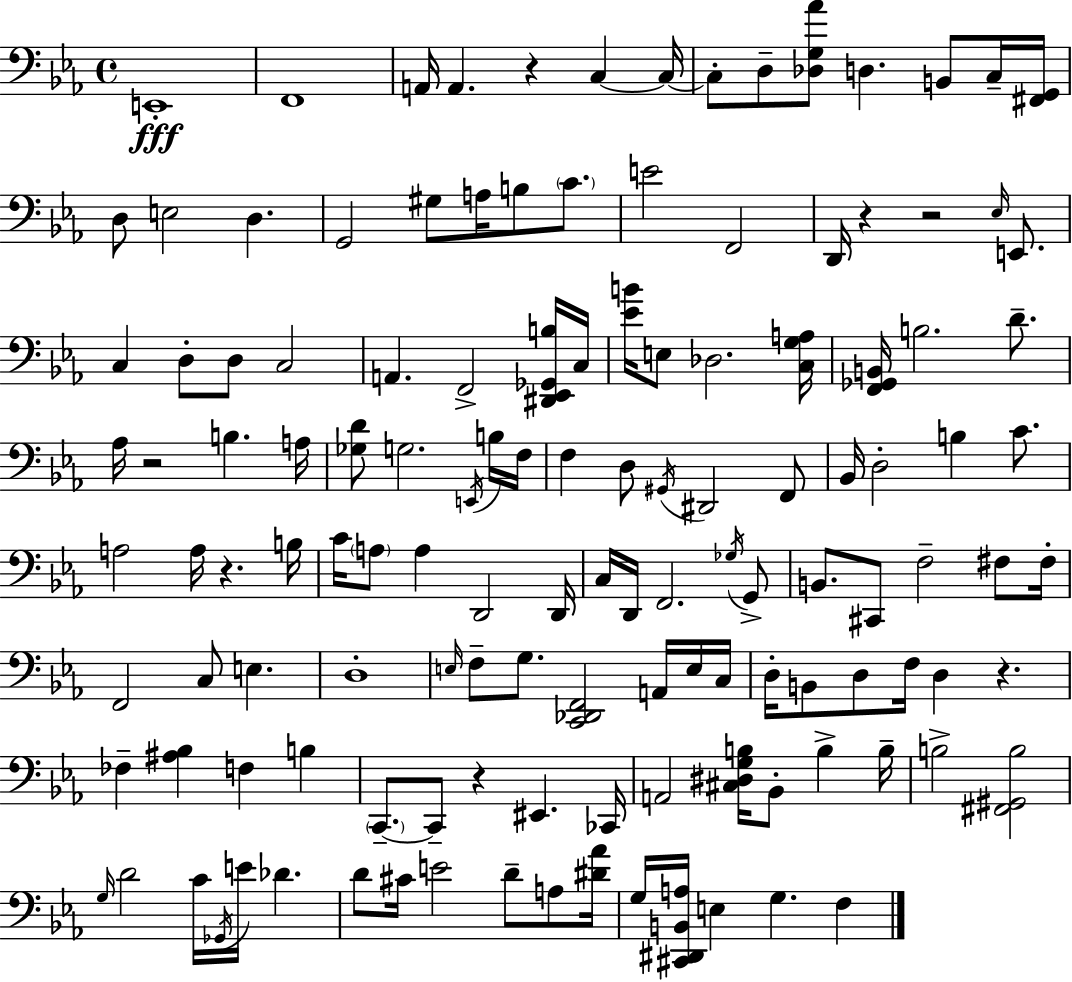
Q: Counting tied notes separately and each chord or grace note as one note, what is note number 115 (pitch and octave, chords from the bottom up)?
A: C#4